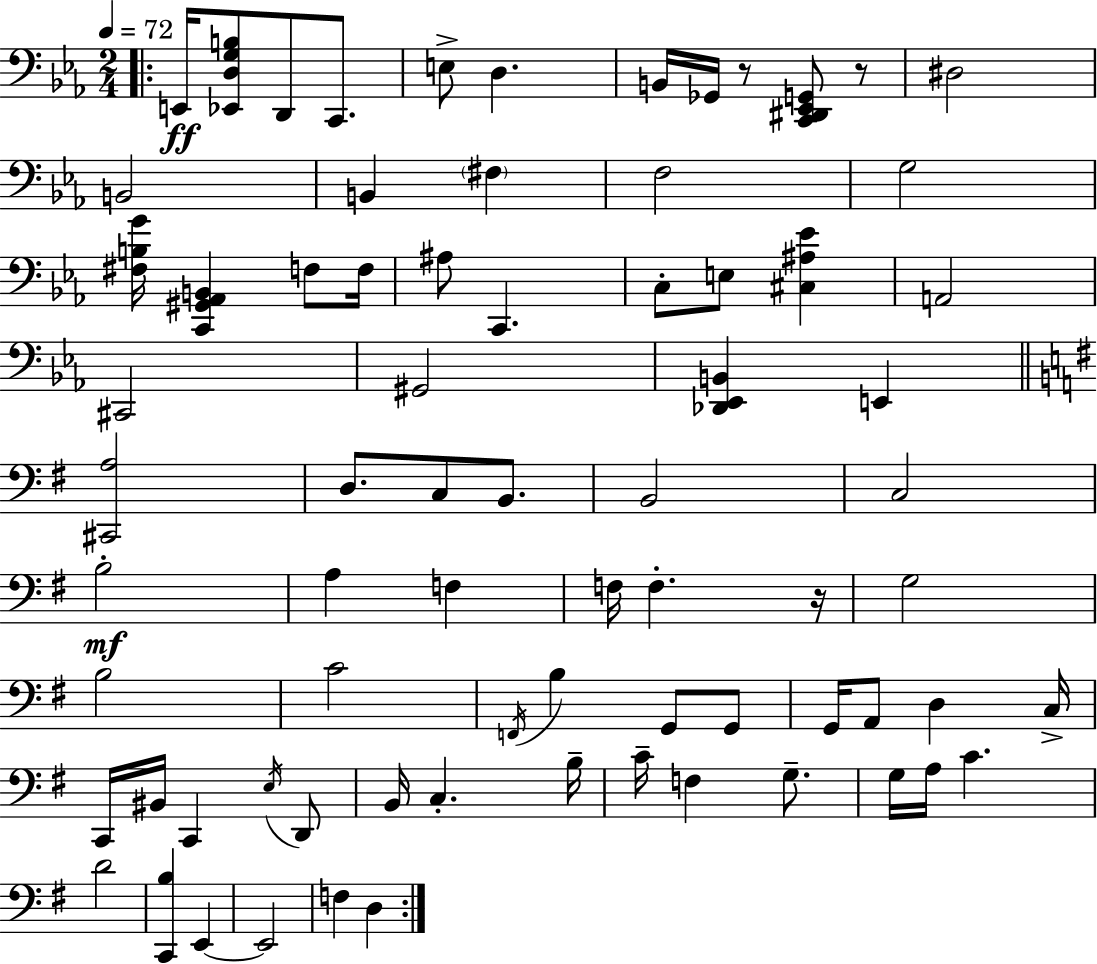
{
  \clef bass
  \numericTimeSignature
  \time 2/4
  \key c \minor
  \tempo 4 = 72
  \repeat volta 2 { \bar ".|:" e,16\ff <ees, d g b>8 d,8 c,8. | e8-> d4. | b,16 ges,16 r8 <c, dis, ees, g,>8 r8 | dis2 | \break b,2 | b,4 \parenthesize fis4 | f2 | g2 | \break <fis b g'>16 <c, gis, aes, b,>4 f8 f16 | ais8 c,4. | c8-. e8 <cis ais ees'>4 | a,2 | \break cis,2 | gis,2 | <des, ees, b,>4 e,4 | \bar "||" \break \key g \major <cis, a>2 | d8. c8 b,8. | b,2 | c2 | \break b2-.\mf | a4 f4 | f16 f4.-. r16 | g2 | \break b2 | c'2 | \acciaccatura { f,16 } b4 g,8 g,8 | g,16 a,8 d4 c16-> | \break c,16 bis,16 c,4 \acciaccatura { e16 } d,8 | b,16 c4.-. b16-- | c'16-- f4 g8.-- | g16 a16 c'4. | \break d'2 | <c, b>4 e,4~ | e,2 | f4 d4 | \break }
}